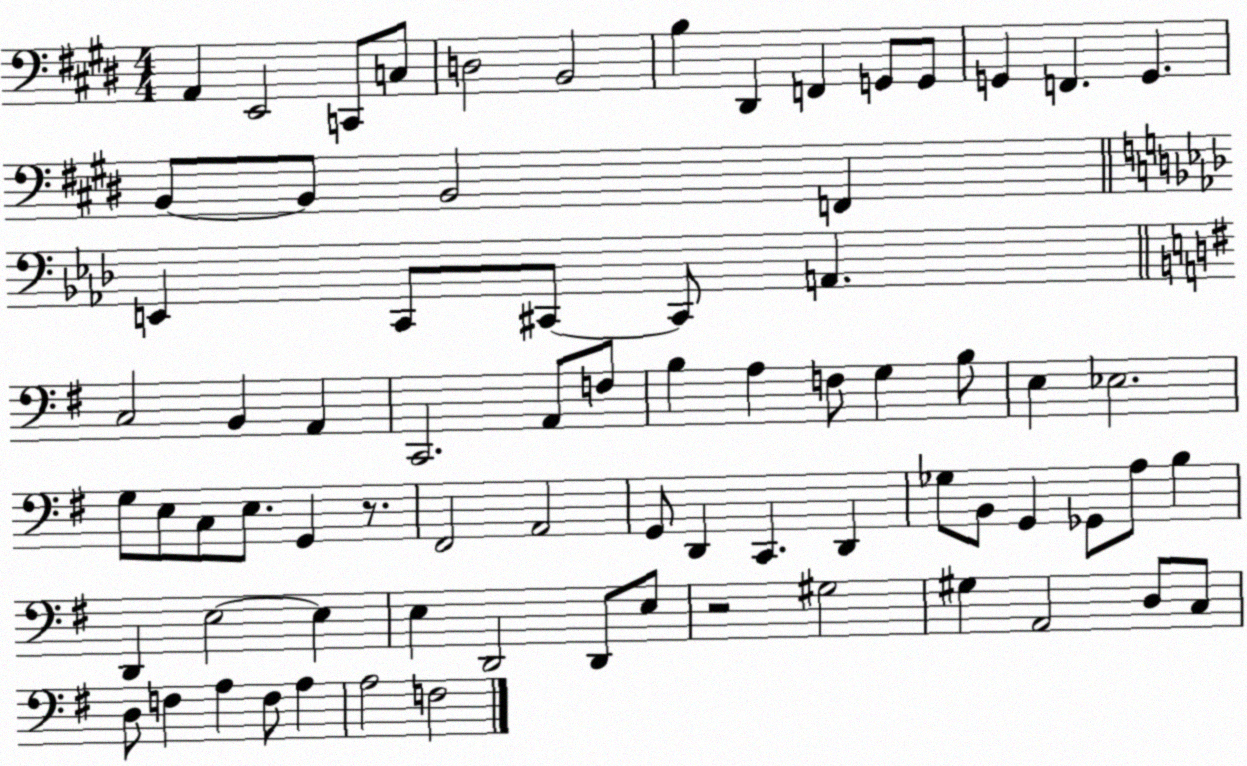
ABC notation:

X:1
T:
M:4/4
L:1/8
K:E clef=bass
A,,2 E,,4 =C,, =C, | =D,4 B,,4 | B,2 D,,2 =F,,2 =G,, =G,, | =G,,2 =F,,3 =G,,3 |
B,,- B,, B,,4 =F,,2 ||
K:Ab clef=bass
=E,,2 C,, ^C,,- ^C,, =A,,3 ||
K:Em clef=bass
C,4 B,,2 A,,2 | C,,6 A,, =F, | B,2 A,2 =F, G,2 B, | E,2 _E,6 |
G, E, C, E,3/2 G,,2 z3/2 | F,,4 A,,4 | G,, D,,2 C,,3 D,,2 | _G, B,, =G,,2 _G,, A, B,2 |
D,,2 E,4- E,2 | E,2 D,,4 D,, E, | z4 ^G,4 | ^G,2 A,,4 D, C, |
D, =F,2 A,2 =F, A,2 | A,4 =F,4 |]